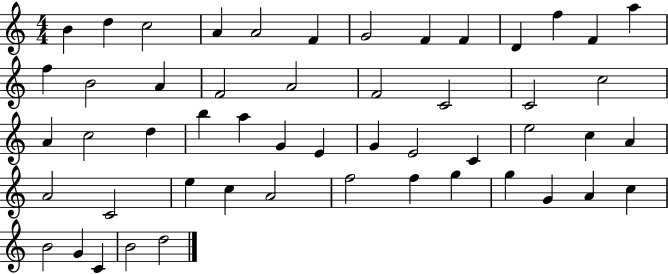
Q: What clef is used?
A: treble